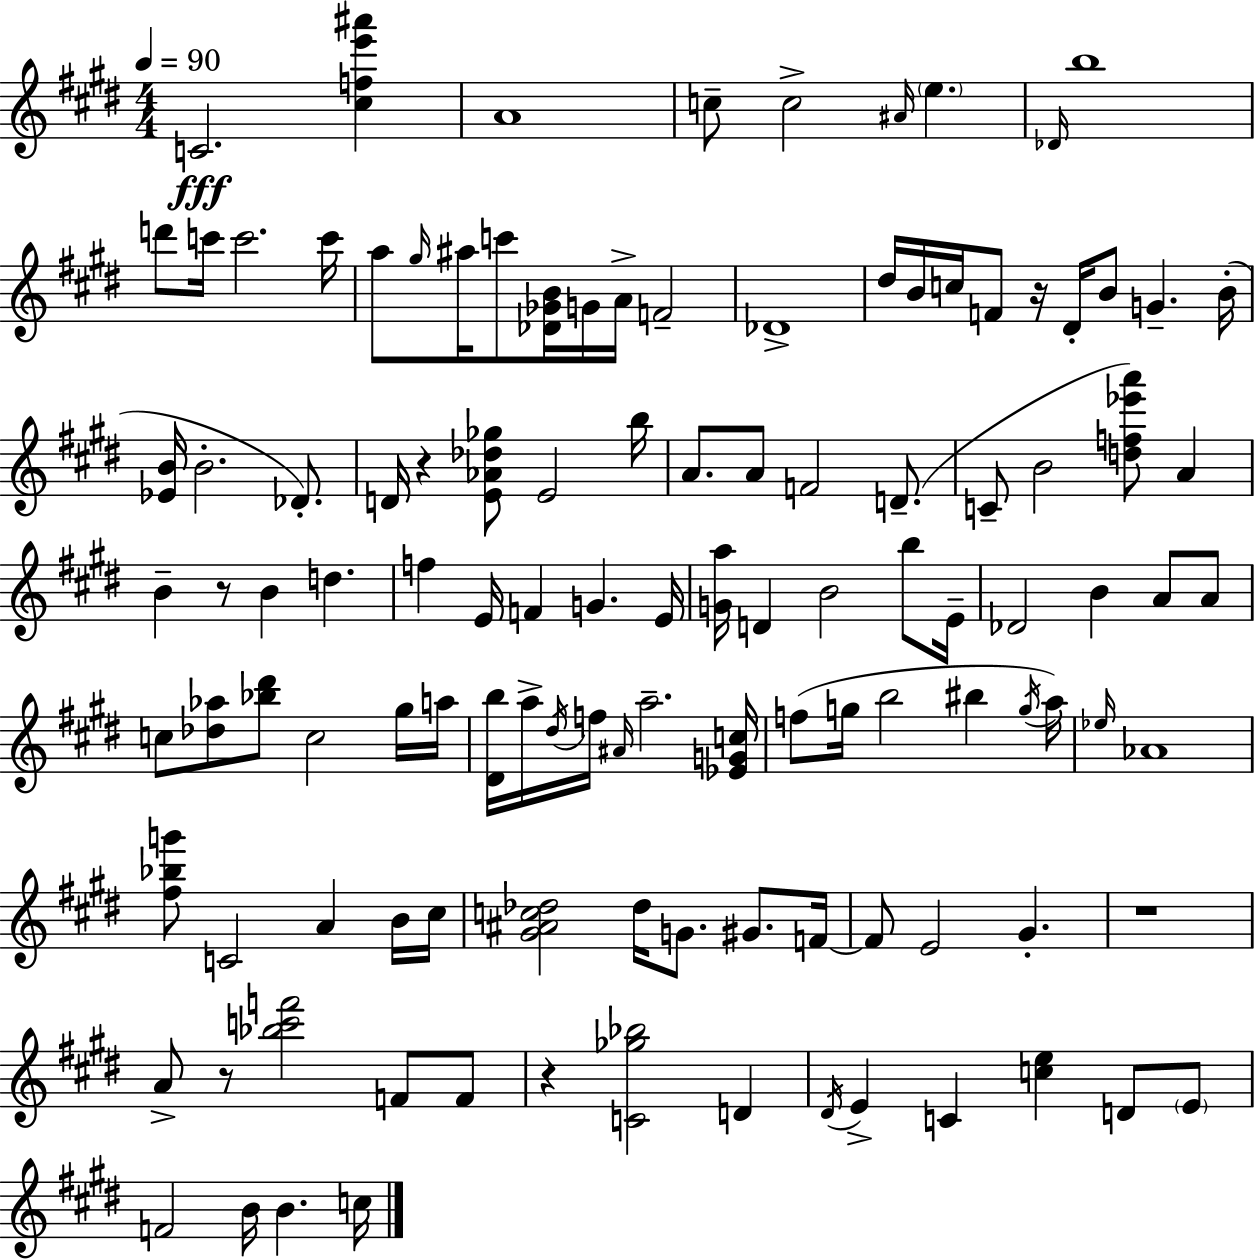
X:1
T:
M:4/4
L:1/8
Q:1/4=90
K:E
!fff!=C6 [^c=fe'^a']2 | A8 | !tenuto!=c !accent!=c4 {^A/2} e3 | {_D/2} b8 |
=d' =c'/2 =c'6 =c'/2 | a {g/2} ^a/2 =c' [_D_GB]/2 =G/2 !accent!=A/2 !tenuto!=F4 | !accent!_D8 | d/2 B/2 =c/2 =F z/2 .D/2 B !tenuto!=G3 (.B/2 |
[_EB]/2 .B6 ._D3/2) | =D/2 z2 [E_A_d_g] E4 b/2 | A3/2 A =F4 (!tenuto!=D3/2 | !tenuto!=C B4 [=d=f_e'a']) A2 |
!tenuto!B2 z B2 =d3 | =f2 E/2 =F2 =G3 E/2 | [=Ga]/2 =D2 B4 b !tenuto!E/2 | _D4 B2 A A |
=c [_d_a] [_b^d'] =c4 g/2 =a/2 | [Db]/2 !accent!a/2 {/d/2} =f/2 {^A/2} !tenuto!=a6 [_E=G=c]/2 | (=f =g/2 b4 ^b2 {/=g/2} a/2) | {_e/2} _A8 |
[f_b=g'] =C4 A2 =B/2 ^c/2 | [G^A=c_d]4 _d/2 =G3/2 ^G3/2 =F/2- | =F E4 .G3 | z8 |
!accent!A z [_b=c'=f']4 =F =F | z2 [=C_g_b]4 =D2 | {/D/2} !accent!E2 =C2 [=ce]2 =D E | =F4 B/2 B3 =c/2 |]